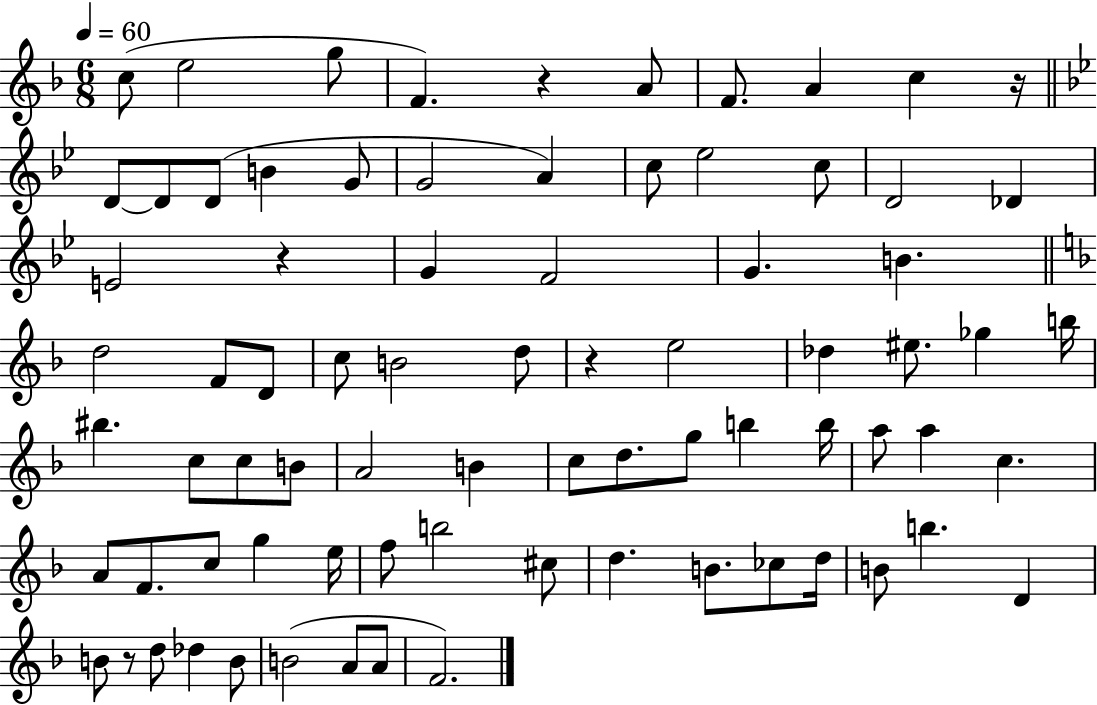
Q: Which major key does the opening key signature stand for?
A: F major